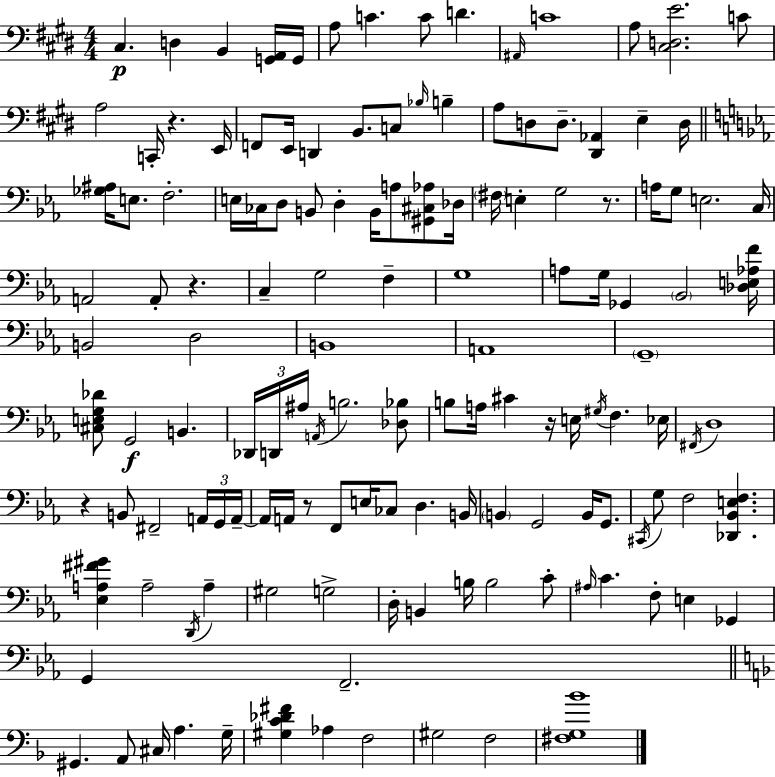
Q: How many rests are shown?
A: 6